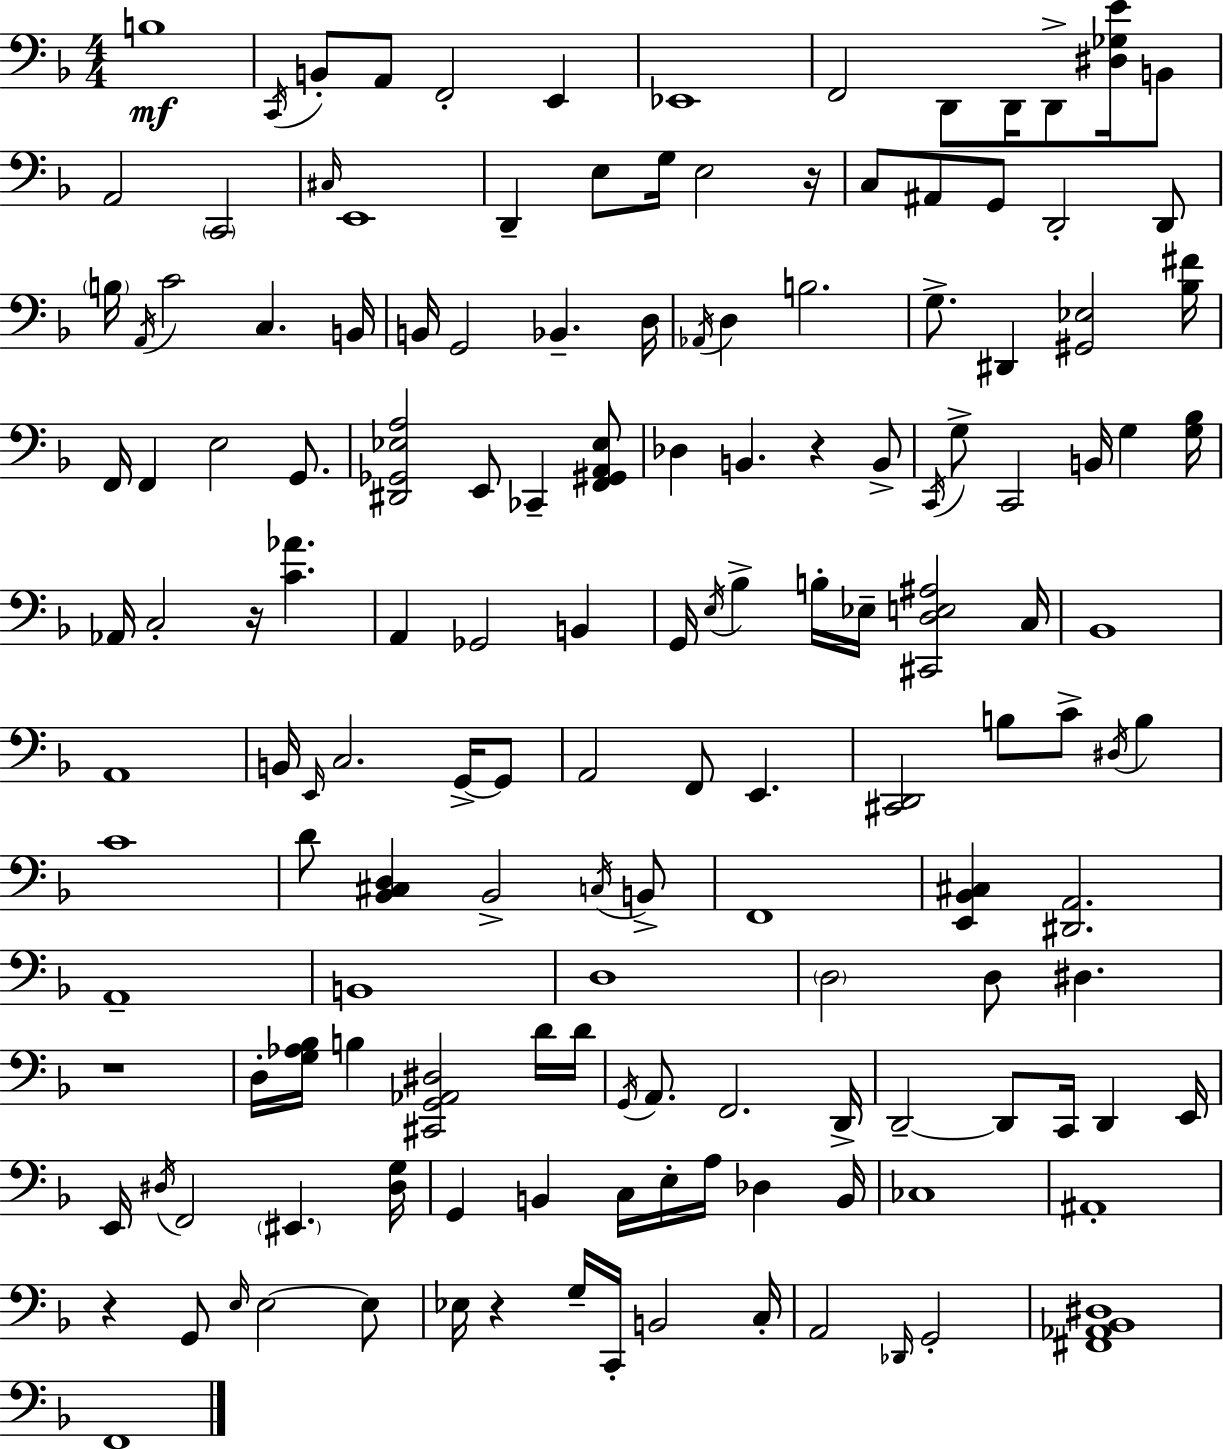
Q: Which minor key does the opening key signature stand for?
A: D minor